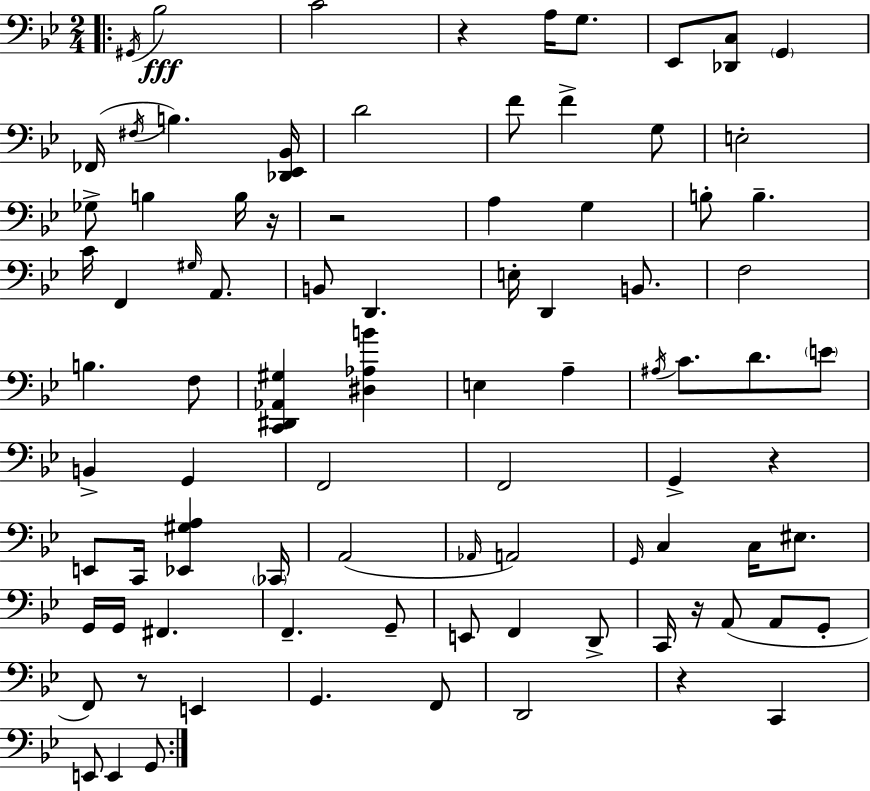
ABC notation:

X:1
T:
M:2/4
L:1/8
K:Bb clef=bass
|: {/^G,,/2} !fff!B,4 | C4 | z2 A,/2 G,3/2 | E,, [_D,,C,] G,,2 |
(_F,,/2 {/^F,/2} =B,3) [_D,,E,,_B,,]/2 | D4 | F !accent!F2 G, | .=E,4 |
!accent!_G, =B,2 =B,/2 z/2 | z4 | A,2 G,2 | .=B, !tenuto!=B,3 |
C/2 F,,2 {^G,/2} A,,3/2 | =B,, D,,3 | .=E,/2 D,,2 =B,,3/2 | F,4 |
=B,3 F, | [C,,^D,,_A,,^G,]2 [^D,_A,=B]2 | =E,2 !tenuto!A,2 | {/^A,/2} C3/2 D3/2 =E |
!accent!=B,,2 G,,2 | F,,4 | F,,4 | !accent!G,,2 z2 |
=E,, C,,/2 [_E,,^G,A,]2 _C,,/2 | (A,,4 | {_A,,/2} =A,,4) | {G,,/2} C,2 C,/2 ^E,3/2 |
G,,/2 G,,/2 ^F,,3 | !tenuto!F,,3 !tenuto!G,, | =E,, F,,2 !accent!D,, | C,,/2 z/2 (A,, A,, .G,, |
F,,) z =E,,2 | G,,3 F,, | D,,4 | z2 C,,2 |
=E,, =E,,2 G,, :|